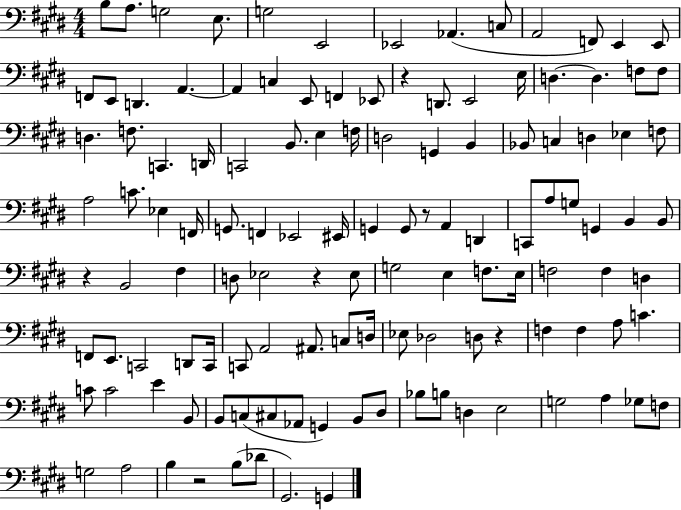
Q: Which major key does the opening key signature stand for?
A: E major